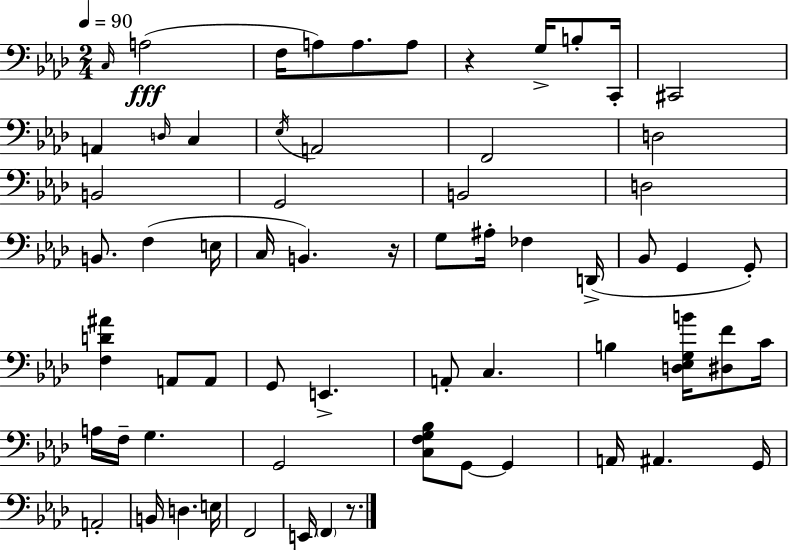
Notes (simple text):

{C3/s} A3/h F3/s A3/e A3/e. A3/e R/q G3/s B3/e C2/s C#2/h A2/q {D3/s} C3/q {Eb3/s} A2/h F2/h D3/h B2/h G2/h B2/h D3/h B2/e. F3/q E3/s C3/s B2/q. R/s G3/e A#3/s Fb3/q D2/s Bb2/e G2/q G2/e [F3,D4,A#4]/q A2/e A2/e G2/e E2/q. A2/e C3/q. B3/q [D3,Eb3,G3,B4]/s [D#3,F4]/e C4/s A3/s F3/s G3/q. G2/h [C3,F3,G3,Bb3]/e G2/e G2/q A2/s A#2/q. G2/s A2/h B2/s D3/q. E3/s F2/h E2/s F2/q R/e.